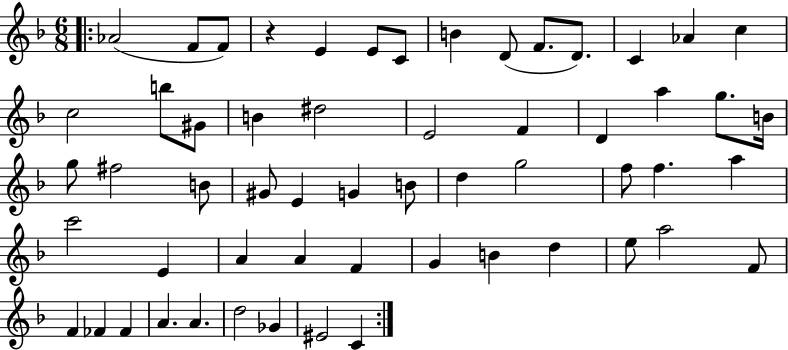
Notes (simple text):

Ab4/h F4/e F4/e R/q E4/q E4/e C4/e B4/q D4/e F4/e. D4/e. C4/q Ab4/q C5/q C5/h B5/e G#4/e B4/q D#5/h E4/h F4/q D4/q A5/q G5/e. B4/s G5/e F#5/h B4/e G#4/e E4/q G4/q B4/e D5/q G5/h F5/e F5/q. A5/q C6/h E4/q A4/q A4/q F4/q G4/q B4/q D5/q E5/e A5/h F4/e F4/q Fb4/q Fb4/q A4/q. A4/q. D5/h Gb4/q E#4/h C4/q